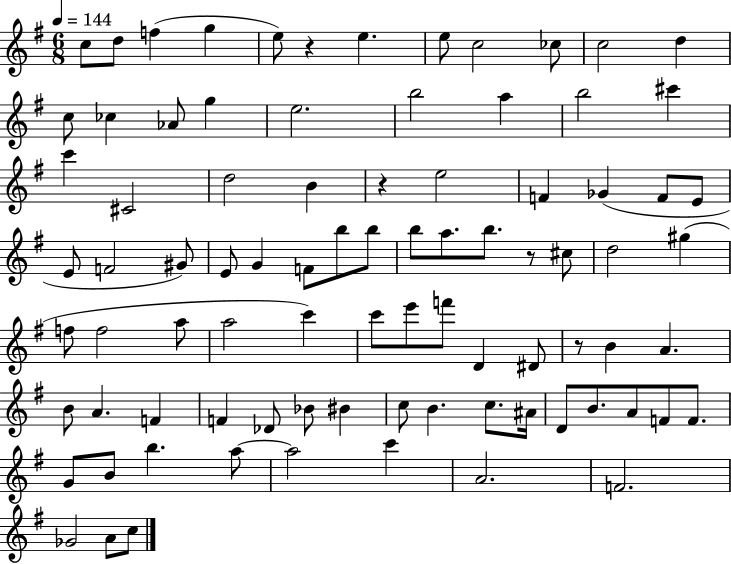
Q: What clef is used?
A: treble